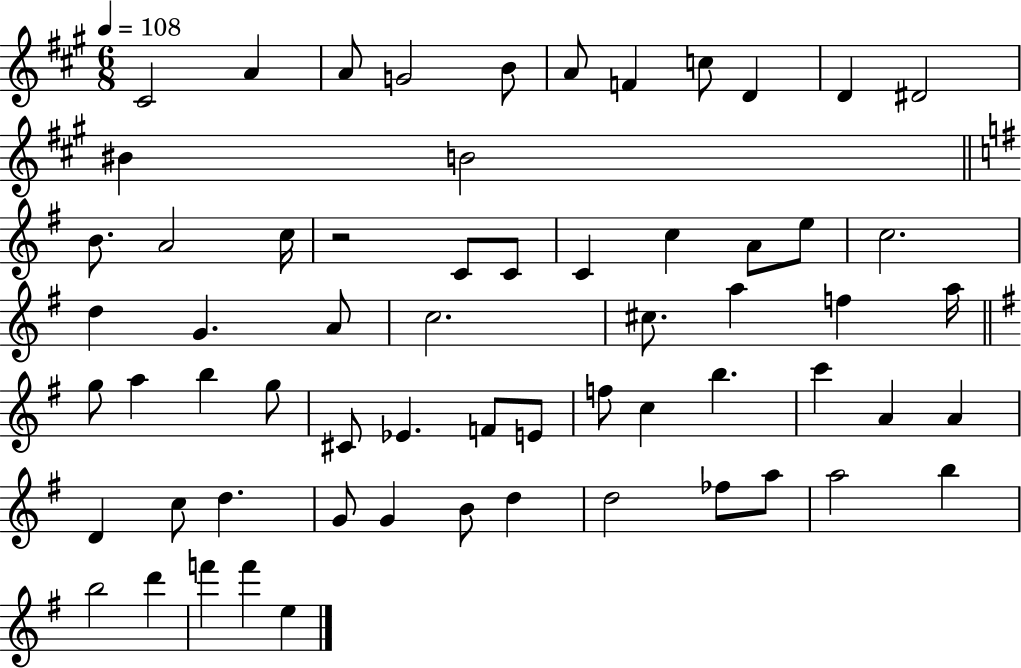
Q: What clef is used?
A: treble